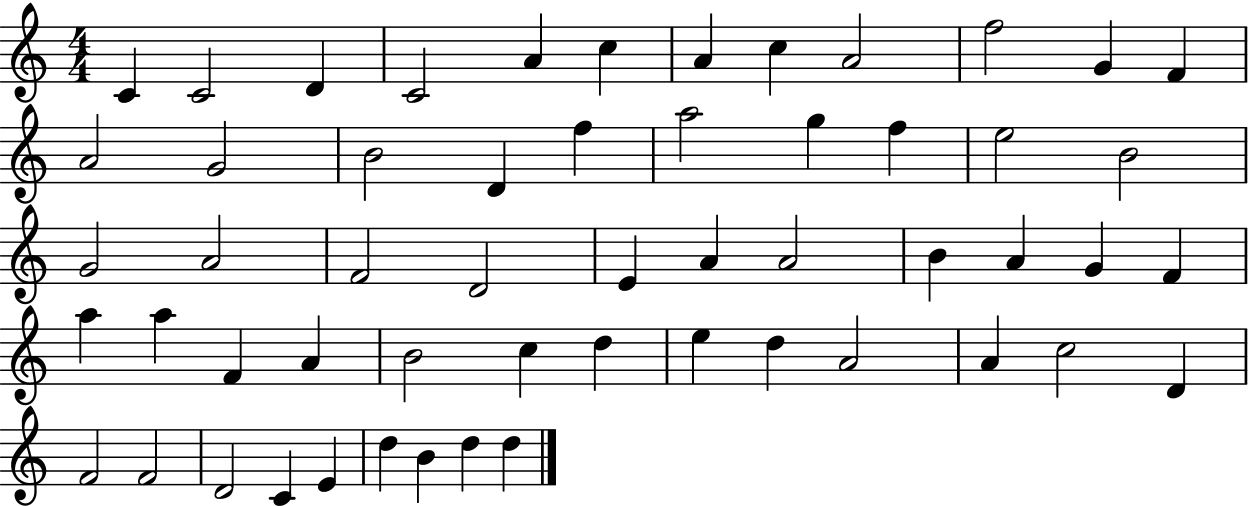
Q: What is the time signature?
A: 4/4